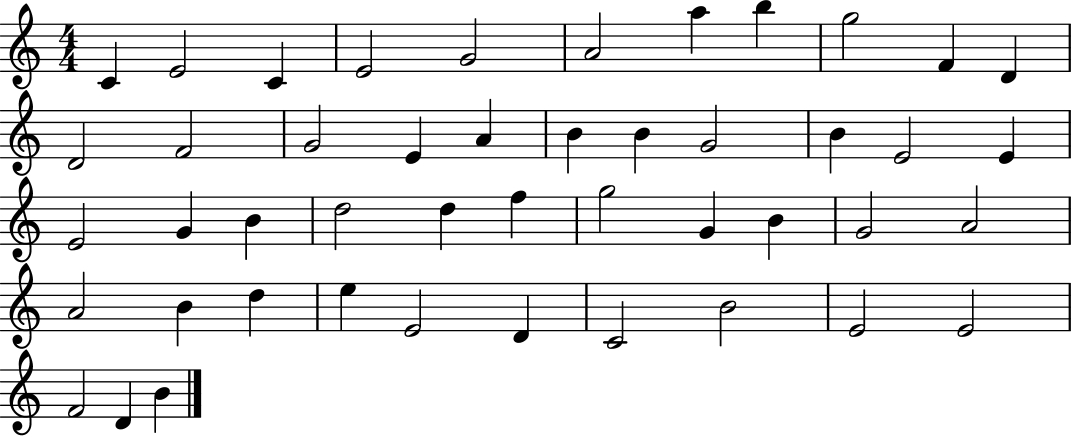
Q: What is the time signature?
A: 4/4